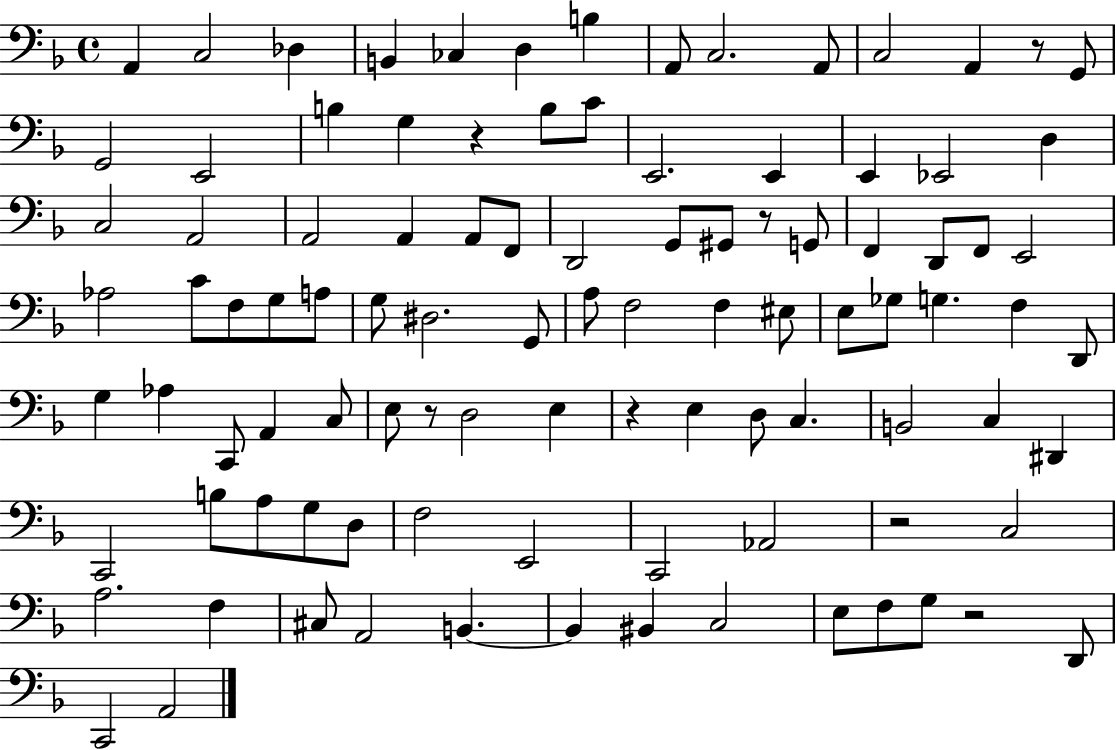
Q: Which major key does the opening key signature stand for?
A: F major